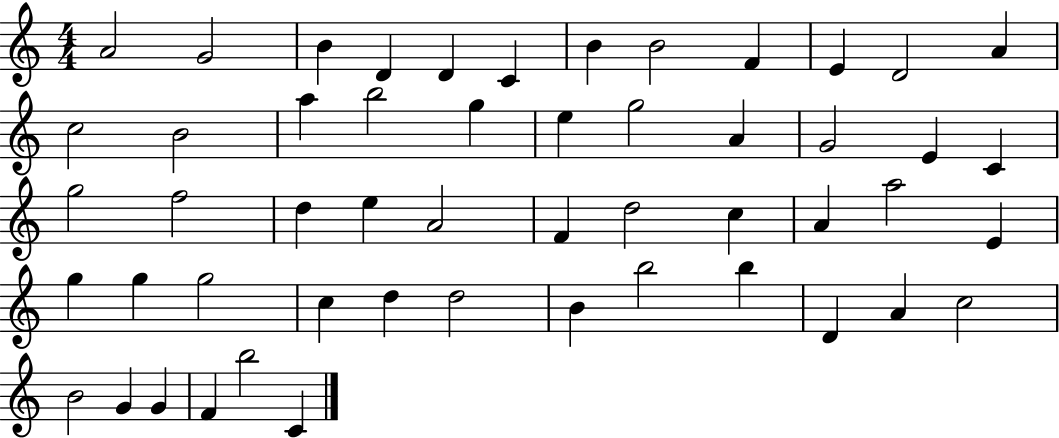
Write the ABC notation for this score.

X:1
T:
M:4/4
L:1/8
K:C
A4 G4 | B2 D2 D2 C2 | B2 B4 F2 | E2 D4 A2 |
c4 B4 | a2 b4 g2 | e2 g4 A2 | G4 E2 C2 |
g4 f4 | d2 e2 A4 | F2 d4 c2 | A2 a4 E2 |
g2 g2 g4 | c2 d2 d4 | B2 b4 b2 | D2 A2 c4 |
B4 G2 G2 | F2 b4 C2 |]